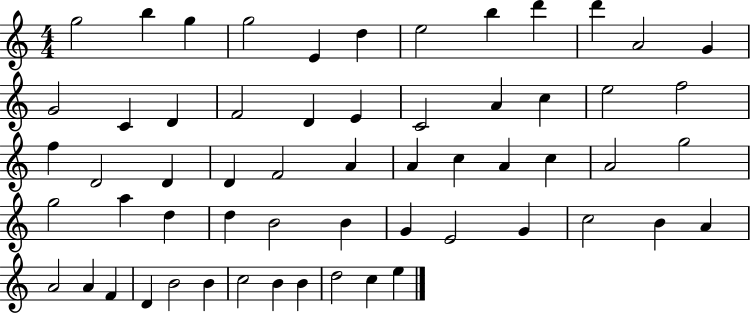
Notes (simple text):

G5/h B5/q G5/q G5/h E4/q D5/q E5/h B5/q D6/q D6/q A4/h G4/q G4/h C4/q D4/q F4/h D4/q E4/q C4/h A4/q C5/q E5/h F5/h F5/q D4/h D4/q D4/q F4/h A4/q A4/q C5/q A4/q C5/q A4/h G5/h G5/h A5/q D5/q D5/q B4/h B4/q G4/q E4/h G4/q C5/h B4/q A4/q A4/h A4/q F4/q D4/q B4/h B4/q C5/h B4/q B4/q D5/h C5/q E5/q